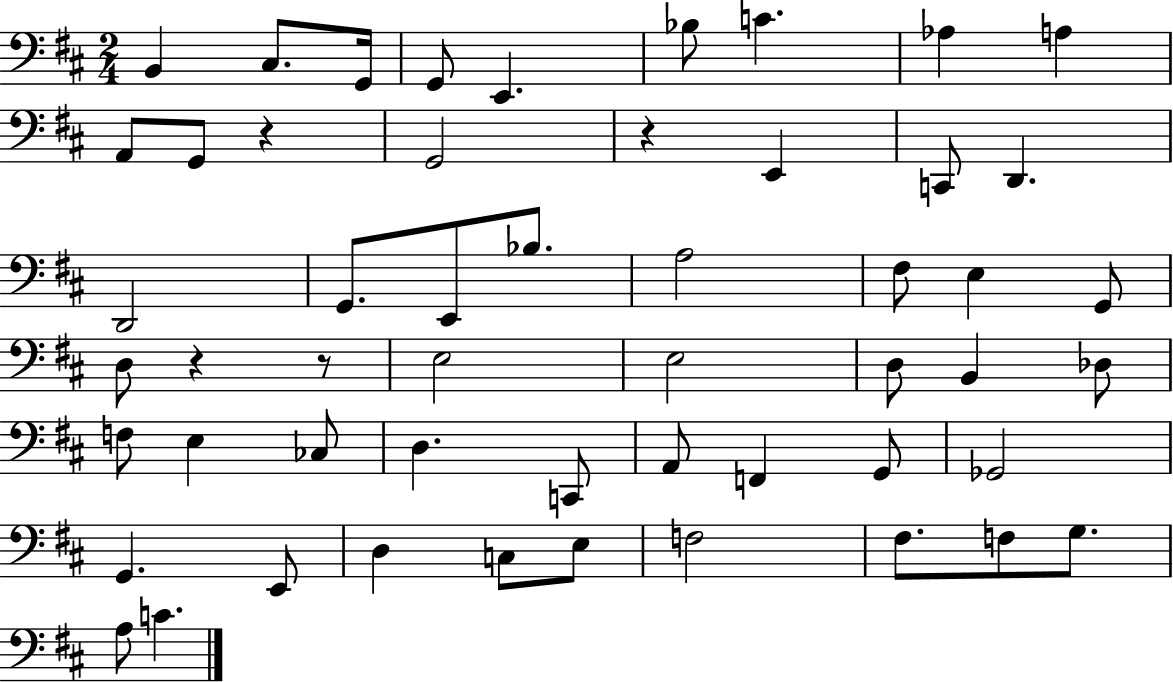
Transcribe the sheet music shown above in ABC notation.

X:1
T:
M:2/4
L:1/8
K:D clef=bass
B,,2 C,3/2 G,,/2 | G,, E,,3 | _B, =C3 | _A,2 =A,2 |
A,, G,, z2 | G,,4 | z2 E,,2 | =C,, D,,3 |
D,,4 | G,,3/2 E,, _B,3/2 | A,4 | F, E,2 G,, |
D, z2 z | E,4 | E,4 | D, B,,2 _D, |
=F, E,2 _C, | D,3 =C,, | A,, =F,,2 G,, | _G,,4 |
G,,3 E,, | D,2 =C, E, | =F,4 | F,3/2 =F, G,3/2 |
A, =C3 |]